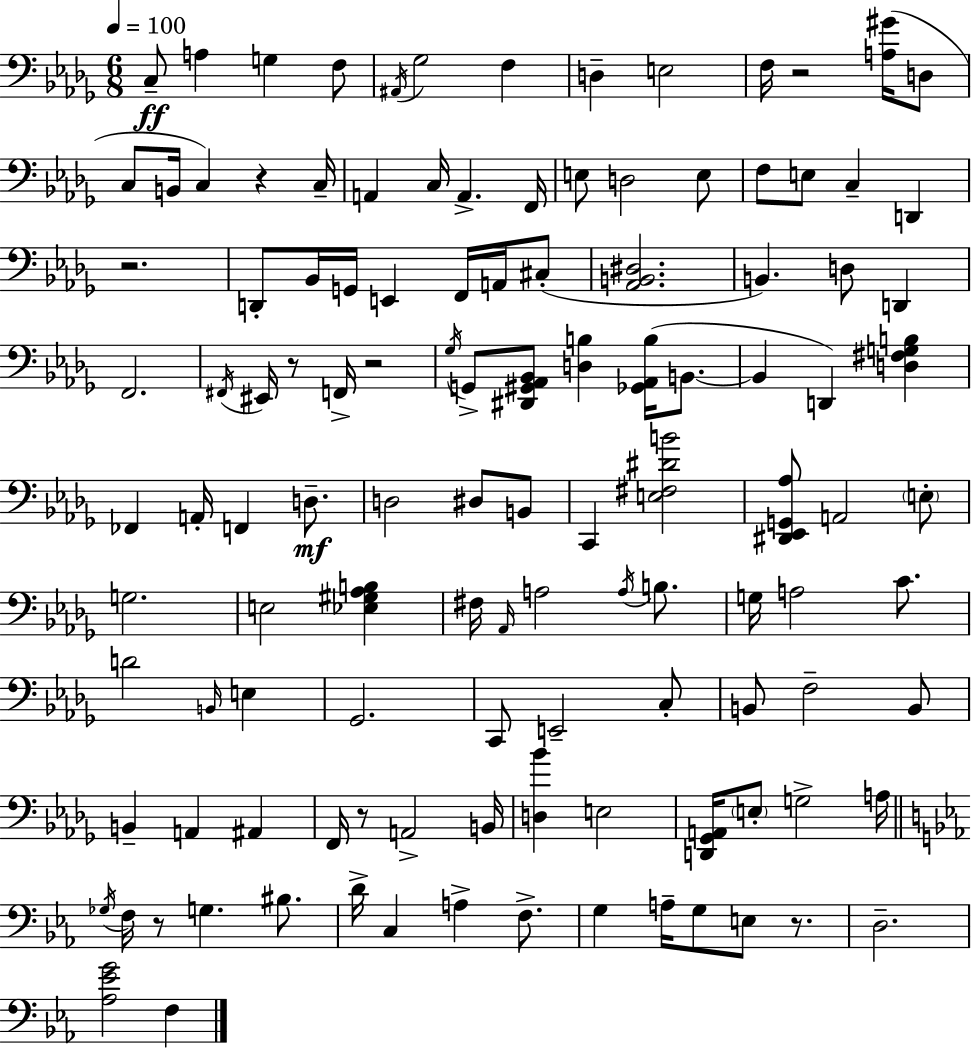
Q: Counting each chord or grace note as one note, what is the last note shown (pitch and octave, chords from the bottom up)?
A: F3